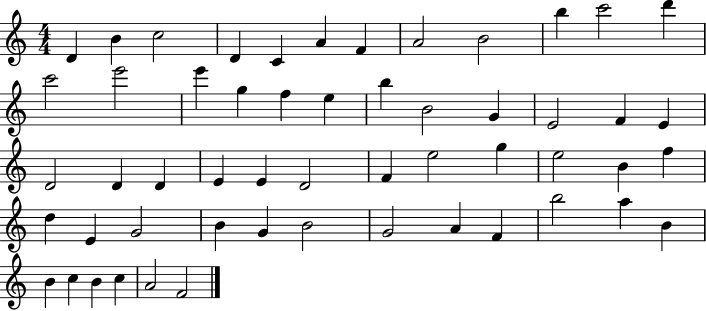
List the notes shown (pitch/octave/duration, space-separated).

D4/q B4/q C5/h D4/q C4/q A4/q F4/q A4/h B4/h B5/q C6/h D6/q C6/h E6/h E6/q G5/q F5/q E5/q B5/q B4/h G4/q E4/h F4/q E4/q D4/h D4/q D4/q E4/q E4/q D4/h F4/q E5/h G5/q E5/h B4/q F5/q D5/q E4/q G4/h B4/q G4/q B4/h G4/h A4/q F4/q B5/h A5/q B4/q B4/q C5/q B4/q C5/q A4/h F4/h